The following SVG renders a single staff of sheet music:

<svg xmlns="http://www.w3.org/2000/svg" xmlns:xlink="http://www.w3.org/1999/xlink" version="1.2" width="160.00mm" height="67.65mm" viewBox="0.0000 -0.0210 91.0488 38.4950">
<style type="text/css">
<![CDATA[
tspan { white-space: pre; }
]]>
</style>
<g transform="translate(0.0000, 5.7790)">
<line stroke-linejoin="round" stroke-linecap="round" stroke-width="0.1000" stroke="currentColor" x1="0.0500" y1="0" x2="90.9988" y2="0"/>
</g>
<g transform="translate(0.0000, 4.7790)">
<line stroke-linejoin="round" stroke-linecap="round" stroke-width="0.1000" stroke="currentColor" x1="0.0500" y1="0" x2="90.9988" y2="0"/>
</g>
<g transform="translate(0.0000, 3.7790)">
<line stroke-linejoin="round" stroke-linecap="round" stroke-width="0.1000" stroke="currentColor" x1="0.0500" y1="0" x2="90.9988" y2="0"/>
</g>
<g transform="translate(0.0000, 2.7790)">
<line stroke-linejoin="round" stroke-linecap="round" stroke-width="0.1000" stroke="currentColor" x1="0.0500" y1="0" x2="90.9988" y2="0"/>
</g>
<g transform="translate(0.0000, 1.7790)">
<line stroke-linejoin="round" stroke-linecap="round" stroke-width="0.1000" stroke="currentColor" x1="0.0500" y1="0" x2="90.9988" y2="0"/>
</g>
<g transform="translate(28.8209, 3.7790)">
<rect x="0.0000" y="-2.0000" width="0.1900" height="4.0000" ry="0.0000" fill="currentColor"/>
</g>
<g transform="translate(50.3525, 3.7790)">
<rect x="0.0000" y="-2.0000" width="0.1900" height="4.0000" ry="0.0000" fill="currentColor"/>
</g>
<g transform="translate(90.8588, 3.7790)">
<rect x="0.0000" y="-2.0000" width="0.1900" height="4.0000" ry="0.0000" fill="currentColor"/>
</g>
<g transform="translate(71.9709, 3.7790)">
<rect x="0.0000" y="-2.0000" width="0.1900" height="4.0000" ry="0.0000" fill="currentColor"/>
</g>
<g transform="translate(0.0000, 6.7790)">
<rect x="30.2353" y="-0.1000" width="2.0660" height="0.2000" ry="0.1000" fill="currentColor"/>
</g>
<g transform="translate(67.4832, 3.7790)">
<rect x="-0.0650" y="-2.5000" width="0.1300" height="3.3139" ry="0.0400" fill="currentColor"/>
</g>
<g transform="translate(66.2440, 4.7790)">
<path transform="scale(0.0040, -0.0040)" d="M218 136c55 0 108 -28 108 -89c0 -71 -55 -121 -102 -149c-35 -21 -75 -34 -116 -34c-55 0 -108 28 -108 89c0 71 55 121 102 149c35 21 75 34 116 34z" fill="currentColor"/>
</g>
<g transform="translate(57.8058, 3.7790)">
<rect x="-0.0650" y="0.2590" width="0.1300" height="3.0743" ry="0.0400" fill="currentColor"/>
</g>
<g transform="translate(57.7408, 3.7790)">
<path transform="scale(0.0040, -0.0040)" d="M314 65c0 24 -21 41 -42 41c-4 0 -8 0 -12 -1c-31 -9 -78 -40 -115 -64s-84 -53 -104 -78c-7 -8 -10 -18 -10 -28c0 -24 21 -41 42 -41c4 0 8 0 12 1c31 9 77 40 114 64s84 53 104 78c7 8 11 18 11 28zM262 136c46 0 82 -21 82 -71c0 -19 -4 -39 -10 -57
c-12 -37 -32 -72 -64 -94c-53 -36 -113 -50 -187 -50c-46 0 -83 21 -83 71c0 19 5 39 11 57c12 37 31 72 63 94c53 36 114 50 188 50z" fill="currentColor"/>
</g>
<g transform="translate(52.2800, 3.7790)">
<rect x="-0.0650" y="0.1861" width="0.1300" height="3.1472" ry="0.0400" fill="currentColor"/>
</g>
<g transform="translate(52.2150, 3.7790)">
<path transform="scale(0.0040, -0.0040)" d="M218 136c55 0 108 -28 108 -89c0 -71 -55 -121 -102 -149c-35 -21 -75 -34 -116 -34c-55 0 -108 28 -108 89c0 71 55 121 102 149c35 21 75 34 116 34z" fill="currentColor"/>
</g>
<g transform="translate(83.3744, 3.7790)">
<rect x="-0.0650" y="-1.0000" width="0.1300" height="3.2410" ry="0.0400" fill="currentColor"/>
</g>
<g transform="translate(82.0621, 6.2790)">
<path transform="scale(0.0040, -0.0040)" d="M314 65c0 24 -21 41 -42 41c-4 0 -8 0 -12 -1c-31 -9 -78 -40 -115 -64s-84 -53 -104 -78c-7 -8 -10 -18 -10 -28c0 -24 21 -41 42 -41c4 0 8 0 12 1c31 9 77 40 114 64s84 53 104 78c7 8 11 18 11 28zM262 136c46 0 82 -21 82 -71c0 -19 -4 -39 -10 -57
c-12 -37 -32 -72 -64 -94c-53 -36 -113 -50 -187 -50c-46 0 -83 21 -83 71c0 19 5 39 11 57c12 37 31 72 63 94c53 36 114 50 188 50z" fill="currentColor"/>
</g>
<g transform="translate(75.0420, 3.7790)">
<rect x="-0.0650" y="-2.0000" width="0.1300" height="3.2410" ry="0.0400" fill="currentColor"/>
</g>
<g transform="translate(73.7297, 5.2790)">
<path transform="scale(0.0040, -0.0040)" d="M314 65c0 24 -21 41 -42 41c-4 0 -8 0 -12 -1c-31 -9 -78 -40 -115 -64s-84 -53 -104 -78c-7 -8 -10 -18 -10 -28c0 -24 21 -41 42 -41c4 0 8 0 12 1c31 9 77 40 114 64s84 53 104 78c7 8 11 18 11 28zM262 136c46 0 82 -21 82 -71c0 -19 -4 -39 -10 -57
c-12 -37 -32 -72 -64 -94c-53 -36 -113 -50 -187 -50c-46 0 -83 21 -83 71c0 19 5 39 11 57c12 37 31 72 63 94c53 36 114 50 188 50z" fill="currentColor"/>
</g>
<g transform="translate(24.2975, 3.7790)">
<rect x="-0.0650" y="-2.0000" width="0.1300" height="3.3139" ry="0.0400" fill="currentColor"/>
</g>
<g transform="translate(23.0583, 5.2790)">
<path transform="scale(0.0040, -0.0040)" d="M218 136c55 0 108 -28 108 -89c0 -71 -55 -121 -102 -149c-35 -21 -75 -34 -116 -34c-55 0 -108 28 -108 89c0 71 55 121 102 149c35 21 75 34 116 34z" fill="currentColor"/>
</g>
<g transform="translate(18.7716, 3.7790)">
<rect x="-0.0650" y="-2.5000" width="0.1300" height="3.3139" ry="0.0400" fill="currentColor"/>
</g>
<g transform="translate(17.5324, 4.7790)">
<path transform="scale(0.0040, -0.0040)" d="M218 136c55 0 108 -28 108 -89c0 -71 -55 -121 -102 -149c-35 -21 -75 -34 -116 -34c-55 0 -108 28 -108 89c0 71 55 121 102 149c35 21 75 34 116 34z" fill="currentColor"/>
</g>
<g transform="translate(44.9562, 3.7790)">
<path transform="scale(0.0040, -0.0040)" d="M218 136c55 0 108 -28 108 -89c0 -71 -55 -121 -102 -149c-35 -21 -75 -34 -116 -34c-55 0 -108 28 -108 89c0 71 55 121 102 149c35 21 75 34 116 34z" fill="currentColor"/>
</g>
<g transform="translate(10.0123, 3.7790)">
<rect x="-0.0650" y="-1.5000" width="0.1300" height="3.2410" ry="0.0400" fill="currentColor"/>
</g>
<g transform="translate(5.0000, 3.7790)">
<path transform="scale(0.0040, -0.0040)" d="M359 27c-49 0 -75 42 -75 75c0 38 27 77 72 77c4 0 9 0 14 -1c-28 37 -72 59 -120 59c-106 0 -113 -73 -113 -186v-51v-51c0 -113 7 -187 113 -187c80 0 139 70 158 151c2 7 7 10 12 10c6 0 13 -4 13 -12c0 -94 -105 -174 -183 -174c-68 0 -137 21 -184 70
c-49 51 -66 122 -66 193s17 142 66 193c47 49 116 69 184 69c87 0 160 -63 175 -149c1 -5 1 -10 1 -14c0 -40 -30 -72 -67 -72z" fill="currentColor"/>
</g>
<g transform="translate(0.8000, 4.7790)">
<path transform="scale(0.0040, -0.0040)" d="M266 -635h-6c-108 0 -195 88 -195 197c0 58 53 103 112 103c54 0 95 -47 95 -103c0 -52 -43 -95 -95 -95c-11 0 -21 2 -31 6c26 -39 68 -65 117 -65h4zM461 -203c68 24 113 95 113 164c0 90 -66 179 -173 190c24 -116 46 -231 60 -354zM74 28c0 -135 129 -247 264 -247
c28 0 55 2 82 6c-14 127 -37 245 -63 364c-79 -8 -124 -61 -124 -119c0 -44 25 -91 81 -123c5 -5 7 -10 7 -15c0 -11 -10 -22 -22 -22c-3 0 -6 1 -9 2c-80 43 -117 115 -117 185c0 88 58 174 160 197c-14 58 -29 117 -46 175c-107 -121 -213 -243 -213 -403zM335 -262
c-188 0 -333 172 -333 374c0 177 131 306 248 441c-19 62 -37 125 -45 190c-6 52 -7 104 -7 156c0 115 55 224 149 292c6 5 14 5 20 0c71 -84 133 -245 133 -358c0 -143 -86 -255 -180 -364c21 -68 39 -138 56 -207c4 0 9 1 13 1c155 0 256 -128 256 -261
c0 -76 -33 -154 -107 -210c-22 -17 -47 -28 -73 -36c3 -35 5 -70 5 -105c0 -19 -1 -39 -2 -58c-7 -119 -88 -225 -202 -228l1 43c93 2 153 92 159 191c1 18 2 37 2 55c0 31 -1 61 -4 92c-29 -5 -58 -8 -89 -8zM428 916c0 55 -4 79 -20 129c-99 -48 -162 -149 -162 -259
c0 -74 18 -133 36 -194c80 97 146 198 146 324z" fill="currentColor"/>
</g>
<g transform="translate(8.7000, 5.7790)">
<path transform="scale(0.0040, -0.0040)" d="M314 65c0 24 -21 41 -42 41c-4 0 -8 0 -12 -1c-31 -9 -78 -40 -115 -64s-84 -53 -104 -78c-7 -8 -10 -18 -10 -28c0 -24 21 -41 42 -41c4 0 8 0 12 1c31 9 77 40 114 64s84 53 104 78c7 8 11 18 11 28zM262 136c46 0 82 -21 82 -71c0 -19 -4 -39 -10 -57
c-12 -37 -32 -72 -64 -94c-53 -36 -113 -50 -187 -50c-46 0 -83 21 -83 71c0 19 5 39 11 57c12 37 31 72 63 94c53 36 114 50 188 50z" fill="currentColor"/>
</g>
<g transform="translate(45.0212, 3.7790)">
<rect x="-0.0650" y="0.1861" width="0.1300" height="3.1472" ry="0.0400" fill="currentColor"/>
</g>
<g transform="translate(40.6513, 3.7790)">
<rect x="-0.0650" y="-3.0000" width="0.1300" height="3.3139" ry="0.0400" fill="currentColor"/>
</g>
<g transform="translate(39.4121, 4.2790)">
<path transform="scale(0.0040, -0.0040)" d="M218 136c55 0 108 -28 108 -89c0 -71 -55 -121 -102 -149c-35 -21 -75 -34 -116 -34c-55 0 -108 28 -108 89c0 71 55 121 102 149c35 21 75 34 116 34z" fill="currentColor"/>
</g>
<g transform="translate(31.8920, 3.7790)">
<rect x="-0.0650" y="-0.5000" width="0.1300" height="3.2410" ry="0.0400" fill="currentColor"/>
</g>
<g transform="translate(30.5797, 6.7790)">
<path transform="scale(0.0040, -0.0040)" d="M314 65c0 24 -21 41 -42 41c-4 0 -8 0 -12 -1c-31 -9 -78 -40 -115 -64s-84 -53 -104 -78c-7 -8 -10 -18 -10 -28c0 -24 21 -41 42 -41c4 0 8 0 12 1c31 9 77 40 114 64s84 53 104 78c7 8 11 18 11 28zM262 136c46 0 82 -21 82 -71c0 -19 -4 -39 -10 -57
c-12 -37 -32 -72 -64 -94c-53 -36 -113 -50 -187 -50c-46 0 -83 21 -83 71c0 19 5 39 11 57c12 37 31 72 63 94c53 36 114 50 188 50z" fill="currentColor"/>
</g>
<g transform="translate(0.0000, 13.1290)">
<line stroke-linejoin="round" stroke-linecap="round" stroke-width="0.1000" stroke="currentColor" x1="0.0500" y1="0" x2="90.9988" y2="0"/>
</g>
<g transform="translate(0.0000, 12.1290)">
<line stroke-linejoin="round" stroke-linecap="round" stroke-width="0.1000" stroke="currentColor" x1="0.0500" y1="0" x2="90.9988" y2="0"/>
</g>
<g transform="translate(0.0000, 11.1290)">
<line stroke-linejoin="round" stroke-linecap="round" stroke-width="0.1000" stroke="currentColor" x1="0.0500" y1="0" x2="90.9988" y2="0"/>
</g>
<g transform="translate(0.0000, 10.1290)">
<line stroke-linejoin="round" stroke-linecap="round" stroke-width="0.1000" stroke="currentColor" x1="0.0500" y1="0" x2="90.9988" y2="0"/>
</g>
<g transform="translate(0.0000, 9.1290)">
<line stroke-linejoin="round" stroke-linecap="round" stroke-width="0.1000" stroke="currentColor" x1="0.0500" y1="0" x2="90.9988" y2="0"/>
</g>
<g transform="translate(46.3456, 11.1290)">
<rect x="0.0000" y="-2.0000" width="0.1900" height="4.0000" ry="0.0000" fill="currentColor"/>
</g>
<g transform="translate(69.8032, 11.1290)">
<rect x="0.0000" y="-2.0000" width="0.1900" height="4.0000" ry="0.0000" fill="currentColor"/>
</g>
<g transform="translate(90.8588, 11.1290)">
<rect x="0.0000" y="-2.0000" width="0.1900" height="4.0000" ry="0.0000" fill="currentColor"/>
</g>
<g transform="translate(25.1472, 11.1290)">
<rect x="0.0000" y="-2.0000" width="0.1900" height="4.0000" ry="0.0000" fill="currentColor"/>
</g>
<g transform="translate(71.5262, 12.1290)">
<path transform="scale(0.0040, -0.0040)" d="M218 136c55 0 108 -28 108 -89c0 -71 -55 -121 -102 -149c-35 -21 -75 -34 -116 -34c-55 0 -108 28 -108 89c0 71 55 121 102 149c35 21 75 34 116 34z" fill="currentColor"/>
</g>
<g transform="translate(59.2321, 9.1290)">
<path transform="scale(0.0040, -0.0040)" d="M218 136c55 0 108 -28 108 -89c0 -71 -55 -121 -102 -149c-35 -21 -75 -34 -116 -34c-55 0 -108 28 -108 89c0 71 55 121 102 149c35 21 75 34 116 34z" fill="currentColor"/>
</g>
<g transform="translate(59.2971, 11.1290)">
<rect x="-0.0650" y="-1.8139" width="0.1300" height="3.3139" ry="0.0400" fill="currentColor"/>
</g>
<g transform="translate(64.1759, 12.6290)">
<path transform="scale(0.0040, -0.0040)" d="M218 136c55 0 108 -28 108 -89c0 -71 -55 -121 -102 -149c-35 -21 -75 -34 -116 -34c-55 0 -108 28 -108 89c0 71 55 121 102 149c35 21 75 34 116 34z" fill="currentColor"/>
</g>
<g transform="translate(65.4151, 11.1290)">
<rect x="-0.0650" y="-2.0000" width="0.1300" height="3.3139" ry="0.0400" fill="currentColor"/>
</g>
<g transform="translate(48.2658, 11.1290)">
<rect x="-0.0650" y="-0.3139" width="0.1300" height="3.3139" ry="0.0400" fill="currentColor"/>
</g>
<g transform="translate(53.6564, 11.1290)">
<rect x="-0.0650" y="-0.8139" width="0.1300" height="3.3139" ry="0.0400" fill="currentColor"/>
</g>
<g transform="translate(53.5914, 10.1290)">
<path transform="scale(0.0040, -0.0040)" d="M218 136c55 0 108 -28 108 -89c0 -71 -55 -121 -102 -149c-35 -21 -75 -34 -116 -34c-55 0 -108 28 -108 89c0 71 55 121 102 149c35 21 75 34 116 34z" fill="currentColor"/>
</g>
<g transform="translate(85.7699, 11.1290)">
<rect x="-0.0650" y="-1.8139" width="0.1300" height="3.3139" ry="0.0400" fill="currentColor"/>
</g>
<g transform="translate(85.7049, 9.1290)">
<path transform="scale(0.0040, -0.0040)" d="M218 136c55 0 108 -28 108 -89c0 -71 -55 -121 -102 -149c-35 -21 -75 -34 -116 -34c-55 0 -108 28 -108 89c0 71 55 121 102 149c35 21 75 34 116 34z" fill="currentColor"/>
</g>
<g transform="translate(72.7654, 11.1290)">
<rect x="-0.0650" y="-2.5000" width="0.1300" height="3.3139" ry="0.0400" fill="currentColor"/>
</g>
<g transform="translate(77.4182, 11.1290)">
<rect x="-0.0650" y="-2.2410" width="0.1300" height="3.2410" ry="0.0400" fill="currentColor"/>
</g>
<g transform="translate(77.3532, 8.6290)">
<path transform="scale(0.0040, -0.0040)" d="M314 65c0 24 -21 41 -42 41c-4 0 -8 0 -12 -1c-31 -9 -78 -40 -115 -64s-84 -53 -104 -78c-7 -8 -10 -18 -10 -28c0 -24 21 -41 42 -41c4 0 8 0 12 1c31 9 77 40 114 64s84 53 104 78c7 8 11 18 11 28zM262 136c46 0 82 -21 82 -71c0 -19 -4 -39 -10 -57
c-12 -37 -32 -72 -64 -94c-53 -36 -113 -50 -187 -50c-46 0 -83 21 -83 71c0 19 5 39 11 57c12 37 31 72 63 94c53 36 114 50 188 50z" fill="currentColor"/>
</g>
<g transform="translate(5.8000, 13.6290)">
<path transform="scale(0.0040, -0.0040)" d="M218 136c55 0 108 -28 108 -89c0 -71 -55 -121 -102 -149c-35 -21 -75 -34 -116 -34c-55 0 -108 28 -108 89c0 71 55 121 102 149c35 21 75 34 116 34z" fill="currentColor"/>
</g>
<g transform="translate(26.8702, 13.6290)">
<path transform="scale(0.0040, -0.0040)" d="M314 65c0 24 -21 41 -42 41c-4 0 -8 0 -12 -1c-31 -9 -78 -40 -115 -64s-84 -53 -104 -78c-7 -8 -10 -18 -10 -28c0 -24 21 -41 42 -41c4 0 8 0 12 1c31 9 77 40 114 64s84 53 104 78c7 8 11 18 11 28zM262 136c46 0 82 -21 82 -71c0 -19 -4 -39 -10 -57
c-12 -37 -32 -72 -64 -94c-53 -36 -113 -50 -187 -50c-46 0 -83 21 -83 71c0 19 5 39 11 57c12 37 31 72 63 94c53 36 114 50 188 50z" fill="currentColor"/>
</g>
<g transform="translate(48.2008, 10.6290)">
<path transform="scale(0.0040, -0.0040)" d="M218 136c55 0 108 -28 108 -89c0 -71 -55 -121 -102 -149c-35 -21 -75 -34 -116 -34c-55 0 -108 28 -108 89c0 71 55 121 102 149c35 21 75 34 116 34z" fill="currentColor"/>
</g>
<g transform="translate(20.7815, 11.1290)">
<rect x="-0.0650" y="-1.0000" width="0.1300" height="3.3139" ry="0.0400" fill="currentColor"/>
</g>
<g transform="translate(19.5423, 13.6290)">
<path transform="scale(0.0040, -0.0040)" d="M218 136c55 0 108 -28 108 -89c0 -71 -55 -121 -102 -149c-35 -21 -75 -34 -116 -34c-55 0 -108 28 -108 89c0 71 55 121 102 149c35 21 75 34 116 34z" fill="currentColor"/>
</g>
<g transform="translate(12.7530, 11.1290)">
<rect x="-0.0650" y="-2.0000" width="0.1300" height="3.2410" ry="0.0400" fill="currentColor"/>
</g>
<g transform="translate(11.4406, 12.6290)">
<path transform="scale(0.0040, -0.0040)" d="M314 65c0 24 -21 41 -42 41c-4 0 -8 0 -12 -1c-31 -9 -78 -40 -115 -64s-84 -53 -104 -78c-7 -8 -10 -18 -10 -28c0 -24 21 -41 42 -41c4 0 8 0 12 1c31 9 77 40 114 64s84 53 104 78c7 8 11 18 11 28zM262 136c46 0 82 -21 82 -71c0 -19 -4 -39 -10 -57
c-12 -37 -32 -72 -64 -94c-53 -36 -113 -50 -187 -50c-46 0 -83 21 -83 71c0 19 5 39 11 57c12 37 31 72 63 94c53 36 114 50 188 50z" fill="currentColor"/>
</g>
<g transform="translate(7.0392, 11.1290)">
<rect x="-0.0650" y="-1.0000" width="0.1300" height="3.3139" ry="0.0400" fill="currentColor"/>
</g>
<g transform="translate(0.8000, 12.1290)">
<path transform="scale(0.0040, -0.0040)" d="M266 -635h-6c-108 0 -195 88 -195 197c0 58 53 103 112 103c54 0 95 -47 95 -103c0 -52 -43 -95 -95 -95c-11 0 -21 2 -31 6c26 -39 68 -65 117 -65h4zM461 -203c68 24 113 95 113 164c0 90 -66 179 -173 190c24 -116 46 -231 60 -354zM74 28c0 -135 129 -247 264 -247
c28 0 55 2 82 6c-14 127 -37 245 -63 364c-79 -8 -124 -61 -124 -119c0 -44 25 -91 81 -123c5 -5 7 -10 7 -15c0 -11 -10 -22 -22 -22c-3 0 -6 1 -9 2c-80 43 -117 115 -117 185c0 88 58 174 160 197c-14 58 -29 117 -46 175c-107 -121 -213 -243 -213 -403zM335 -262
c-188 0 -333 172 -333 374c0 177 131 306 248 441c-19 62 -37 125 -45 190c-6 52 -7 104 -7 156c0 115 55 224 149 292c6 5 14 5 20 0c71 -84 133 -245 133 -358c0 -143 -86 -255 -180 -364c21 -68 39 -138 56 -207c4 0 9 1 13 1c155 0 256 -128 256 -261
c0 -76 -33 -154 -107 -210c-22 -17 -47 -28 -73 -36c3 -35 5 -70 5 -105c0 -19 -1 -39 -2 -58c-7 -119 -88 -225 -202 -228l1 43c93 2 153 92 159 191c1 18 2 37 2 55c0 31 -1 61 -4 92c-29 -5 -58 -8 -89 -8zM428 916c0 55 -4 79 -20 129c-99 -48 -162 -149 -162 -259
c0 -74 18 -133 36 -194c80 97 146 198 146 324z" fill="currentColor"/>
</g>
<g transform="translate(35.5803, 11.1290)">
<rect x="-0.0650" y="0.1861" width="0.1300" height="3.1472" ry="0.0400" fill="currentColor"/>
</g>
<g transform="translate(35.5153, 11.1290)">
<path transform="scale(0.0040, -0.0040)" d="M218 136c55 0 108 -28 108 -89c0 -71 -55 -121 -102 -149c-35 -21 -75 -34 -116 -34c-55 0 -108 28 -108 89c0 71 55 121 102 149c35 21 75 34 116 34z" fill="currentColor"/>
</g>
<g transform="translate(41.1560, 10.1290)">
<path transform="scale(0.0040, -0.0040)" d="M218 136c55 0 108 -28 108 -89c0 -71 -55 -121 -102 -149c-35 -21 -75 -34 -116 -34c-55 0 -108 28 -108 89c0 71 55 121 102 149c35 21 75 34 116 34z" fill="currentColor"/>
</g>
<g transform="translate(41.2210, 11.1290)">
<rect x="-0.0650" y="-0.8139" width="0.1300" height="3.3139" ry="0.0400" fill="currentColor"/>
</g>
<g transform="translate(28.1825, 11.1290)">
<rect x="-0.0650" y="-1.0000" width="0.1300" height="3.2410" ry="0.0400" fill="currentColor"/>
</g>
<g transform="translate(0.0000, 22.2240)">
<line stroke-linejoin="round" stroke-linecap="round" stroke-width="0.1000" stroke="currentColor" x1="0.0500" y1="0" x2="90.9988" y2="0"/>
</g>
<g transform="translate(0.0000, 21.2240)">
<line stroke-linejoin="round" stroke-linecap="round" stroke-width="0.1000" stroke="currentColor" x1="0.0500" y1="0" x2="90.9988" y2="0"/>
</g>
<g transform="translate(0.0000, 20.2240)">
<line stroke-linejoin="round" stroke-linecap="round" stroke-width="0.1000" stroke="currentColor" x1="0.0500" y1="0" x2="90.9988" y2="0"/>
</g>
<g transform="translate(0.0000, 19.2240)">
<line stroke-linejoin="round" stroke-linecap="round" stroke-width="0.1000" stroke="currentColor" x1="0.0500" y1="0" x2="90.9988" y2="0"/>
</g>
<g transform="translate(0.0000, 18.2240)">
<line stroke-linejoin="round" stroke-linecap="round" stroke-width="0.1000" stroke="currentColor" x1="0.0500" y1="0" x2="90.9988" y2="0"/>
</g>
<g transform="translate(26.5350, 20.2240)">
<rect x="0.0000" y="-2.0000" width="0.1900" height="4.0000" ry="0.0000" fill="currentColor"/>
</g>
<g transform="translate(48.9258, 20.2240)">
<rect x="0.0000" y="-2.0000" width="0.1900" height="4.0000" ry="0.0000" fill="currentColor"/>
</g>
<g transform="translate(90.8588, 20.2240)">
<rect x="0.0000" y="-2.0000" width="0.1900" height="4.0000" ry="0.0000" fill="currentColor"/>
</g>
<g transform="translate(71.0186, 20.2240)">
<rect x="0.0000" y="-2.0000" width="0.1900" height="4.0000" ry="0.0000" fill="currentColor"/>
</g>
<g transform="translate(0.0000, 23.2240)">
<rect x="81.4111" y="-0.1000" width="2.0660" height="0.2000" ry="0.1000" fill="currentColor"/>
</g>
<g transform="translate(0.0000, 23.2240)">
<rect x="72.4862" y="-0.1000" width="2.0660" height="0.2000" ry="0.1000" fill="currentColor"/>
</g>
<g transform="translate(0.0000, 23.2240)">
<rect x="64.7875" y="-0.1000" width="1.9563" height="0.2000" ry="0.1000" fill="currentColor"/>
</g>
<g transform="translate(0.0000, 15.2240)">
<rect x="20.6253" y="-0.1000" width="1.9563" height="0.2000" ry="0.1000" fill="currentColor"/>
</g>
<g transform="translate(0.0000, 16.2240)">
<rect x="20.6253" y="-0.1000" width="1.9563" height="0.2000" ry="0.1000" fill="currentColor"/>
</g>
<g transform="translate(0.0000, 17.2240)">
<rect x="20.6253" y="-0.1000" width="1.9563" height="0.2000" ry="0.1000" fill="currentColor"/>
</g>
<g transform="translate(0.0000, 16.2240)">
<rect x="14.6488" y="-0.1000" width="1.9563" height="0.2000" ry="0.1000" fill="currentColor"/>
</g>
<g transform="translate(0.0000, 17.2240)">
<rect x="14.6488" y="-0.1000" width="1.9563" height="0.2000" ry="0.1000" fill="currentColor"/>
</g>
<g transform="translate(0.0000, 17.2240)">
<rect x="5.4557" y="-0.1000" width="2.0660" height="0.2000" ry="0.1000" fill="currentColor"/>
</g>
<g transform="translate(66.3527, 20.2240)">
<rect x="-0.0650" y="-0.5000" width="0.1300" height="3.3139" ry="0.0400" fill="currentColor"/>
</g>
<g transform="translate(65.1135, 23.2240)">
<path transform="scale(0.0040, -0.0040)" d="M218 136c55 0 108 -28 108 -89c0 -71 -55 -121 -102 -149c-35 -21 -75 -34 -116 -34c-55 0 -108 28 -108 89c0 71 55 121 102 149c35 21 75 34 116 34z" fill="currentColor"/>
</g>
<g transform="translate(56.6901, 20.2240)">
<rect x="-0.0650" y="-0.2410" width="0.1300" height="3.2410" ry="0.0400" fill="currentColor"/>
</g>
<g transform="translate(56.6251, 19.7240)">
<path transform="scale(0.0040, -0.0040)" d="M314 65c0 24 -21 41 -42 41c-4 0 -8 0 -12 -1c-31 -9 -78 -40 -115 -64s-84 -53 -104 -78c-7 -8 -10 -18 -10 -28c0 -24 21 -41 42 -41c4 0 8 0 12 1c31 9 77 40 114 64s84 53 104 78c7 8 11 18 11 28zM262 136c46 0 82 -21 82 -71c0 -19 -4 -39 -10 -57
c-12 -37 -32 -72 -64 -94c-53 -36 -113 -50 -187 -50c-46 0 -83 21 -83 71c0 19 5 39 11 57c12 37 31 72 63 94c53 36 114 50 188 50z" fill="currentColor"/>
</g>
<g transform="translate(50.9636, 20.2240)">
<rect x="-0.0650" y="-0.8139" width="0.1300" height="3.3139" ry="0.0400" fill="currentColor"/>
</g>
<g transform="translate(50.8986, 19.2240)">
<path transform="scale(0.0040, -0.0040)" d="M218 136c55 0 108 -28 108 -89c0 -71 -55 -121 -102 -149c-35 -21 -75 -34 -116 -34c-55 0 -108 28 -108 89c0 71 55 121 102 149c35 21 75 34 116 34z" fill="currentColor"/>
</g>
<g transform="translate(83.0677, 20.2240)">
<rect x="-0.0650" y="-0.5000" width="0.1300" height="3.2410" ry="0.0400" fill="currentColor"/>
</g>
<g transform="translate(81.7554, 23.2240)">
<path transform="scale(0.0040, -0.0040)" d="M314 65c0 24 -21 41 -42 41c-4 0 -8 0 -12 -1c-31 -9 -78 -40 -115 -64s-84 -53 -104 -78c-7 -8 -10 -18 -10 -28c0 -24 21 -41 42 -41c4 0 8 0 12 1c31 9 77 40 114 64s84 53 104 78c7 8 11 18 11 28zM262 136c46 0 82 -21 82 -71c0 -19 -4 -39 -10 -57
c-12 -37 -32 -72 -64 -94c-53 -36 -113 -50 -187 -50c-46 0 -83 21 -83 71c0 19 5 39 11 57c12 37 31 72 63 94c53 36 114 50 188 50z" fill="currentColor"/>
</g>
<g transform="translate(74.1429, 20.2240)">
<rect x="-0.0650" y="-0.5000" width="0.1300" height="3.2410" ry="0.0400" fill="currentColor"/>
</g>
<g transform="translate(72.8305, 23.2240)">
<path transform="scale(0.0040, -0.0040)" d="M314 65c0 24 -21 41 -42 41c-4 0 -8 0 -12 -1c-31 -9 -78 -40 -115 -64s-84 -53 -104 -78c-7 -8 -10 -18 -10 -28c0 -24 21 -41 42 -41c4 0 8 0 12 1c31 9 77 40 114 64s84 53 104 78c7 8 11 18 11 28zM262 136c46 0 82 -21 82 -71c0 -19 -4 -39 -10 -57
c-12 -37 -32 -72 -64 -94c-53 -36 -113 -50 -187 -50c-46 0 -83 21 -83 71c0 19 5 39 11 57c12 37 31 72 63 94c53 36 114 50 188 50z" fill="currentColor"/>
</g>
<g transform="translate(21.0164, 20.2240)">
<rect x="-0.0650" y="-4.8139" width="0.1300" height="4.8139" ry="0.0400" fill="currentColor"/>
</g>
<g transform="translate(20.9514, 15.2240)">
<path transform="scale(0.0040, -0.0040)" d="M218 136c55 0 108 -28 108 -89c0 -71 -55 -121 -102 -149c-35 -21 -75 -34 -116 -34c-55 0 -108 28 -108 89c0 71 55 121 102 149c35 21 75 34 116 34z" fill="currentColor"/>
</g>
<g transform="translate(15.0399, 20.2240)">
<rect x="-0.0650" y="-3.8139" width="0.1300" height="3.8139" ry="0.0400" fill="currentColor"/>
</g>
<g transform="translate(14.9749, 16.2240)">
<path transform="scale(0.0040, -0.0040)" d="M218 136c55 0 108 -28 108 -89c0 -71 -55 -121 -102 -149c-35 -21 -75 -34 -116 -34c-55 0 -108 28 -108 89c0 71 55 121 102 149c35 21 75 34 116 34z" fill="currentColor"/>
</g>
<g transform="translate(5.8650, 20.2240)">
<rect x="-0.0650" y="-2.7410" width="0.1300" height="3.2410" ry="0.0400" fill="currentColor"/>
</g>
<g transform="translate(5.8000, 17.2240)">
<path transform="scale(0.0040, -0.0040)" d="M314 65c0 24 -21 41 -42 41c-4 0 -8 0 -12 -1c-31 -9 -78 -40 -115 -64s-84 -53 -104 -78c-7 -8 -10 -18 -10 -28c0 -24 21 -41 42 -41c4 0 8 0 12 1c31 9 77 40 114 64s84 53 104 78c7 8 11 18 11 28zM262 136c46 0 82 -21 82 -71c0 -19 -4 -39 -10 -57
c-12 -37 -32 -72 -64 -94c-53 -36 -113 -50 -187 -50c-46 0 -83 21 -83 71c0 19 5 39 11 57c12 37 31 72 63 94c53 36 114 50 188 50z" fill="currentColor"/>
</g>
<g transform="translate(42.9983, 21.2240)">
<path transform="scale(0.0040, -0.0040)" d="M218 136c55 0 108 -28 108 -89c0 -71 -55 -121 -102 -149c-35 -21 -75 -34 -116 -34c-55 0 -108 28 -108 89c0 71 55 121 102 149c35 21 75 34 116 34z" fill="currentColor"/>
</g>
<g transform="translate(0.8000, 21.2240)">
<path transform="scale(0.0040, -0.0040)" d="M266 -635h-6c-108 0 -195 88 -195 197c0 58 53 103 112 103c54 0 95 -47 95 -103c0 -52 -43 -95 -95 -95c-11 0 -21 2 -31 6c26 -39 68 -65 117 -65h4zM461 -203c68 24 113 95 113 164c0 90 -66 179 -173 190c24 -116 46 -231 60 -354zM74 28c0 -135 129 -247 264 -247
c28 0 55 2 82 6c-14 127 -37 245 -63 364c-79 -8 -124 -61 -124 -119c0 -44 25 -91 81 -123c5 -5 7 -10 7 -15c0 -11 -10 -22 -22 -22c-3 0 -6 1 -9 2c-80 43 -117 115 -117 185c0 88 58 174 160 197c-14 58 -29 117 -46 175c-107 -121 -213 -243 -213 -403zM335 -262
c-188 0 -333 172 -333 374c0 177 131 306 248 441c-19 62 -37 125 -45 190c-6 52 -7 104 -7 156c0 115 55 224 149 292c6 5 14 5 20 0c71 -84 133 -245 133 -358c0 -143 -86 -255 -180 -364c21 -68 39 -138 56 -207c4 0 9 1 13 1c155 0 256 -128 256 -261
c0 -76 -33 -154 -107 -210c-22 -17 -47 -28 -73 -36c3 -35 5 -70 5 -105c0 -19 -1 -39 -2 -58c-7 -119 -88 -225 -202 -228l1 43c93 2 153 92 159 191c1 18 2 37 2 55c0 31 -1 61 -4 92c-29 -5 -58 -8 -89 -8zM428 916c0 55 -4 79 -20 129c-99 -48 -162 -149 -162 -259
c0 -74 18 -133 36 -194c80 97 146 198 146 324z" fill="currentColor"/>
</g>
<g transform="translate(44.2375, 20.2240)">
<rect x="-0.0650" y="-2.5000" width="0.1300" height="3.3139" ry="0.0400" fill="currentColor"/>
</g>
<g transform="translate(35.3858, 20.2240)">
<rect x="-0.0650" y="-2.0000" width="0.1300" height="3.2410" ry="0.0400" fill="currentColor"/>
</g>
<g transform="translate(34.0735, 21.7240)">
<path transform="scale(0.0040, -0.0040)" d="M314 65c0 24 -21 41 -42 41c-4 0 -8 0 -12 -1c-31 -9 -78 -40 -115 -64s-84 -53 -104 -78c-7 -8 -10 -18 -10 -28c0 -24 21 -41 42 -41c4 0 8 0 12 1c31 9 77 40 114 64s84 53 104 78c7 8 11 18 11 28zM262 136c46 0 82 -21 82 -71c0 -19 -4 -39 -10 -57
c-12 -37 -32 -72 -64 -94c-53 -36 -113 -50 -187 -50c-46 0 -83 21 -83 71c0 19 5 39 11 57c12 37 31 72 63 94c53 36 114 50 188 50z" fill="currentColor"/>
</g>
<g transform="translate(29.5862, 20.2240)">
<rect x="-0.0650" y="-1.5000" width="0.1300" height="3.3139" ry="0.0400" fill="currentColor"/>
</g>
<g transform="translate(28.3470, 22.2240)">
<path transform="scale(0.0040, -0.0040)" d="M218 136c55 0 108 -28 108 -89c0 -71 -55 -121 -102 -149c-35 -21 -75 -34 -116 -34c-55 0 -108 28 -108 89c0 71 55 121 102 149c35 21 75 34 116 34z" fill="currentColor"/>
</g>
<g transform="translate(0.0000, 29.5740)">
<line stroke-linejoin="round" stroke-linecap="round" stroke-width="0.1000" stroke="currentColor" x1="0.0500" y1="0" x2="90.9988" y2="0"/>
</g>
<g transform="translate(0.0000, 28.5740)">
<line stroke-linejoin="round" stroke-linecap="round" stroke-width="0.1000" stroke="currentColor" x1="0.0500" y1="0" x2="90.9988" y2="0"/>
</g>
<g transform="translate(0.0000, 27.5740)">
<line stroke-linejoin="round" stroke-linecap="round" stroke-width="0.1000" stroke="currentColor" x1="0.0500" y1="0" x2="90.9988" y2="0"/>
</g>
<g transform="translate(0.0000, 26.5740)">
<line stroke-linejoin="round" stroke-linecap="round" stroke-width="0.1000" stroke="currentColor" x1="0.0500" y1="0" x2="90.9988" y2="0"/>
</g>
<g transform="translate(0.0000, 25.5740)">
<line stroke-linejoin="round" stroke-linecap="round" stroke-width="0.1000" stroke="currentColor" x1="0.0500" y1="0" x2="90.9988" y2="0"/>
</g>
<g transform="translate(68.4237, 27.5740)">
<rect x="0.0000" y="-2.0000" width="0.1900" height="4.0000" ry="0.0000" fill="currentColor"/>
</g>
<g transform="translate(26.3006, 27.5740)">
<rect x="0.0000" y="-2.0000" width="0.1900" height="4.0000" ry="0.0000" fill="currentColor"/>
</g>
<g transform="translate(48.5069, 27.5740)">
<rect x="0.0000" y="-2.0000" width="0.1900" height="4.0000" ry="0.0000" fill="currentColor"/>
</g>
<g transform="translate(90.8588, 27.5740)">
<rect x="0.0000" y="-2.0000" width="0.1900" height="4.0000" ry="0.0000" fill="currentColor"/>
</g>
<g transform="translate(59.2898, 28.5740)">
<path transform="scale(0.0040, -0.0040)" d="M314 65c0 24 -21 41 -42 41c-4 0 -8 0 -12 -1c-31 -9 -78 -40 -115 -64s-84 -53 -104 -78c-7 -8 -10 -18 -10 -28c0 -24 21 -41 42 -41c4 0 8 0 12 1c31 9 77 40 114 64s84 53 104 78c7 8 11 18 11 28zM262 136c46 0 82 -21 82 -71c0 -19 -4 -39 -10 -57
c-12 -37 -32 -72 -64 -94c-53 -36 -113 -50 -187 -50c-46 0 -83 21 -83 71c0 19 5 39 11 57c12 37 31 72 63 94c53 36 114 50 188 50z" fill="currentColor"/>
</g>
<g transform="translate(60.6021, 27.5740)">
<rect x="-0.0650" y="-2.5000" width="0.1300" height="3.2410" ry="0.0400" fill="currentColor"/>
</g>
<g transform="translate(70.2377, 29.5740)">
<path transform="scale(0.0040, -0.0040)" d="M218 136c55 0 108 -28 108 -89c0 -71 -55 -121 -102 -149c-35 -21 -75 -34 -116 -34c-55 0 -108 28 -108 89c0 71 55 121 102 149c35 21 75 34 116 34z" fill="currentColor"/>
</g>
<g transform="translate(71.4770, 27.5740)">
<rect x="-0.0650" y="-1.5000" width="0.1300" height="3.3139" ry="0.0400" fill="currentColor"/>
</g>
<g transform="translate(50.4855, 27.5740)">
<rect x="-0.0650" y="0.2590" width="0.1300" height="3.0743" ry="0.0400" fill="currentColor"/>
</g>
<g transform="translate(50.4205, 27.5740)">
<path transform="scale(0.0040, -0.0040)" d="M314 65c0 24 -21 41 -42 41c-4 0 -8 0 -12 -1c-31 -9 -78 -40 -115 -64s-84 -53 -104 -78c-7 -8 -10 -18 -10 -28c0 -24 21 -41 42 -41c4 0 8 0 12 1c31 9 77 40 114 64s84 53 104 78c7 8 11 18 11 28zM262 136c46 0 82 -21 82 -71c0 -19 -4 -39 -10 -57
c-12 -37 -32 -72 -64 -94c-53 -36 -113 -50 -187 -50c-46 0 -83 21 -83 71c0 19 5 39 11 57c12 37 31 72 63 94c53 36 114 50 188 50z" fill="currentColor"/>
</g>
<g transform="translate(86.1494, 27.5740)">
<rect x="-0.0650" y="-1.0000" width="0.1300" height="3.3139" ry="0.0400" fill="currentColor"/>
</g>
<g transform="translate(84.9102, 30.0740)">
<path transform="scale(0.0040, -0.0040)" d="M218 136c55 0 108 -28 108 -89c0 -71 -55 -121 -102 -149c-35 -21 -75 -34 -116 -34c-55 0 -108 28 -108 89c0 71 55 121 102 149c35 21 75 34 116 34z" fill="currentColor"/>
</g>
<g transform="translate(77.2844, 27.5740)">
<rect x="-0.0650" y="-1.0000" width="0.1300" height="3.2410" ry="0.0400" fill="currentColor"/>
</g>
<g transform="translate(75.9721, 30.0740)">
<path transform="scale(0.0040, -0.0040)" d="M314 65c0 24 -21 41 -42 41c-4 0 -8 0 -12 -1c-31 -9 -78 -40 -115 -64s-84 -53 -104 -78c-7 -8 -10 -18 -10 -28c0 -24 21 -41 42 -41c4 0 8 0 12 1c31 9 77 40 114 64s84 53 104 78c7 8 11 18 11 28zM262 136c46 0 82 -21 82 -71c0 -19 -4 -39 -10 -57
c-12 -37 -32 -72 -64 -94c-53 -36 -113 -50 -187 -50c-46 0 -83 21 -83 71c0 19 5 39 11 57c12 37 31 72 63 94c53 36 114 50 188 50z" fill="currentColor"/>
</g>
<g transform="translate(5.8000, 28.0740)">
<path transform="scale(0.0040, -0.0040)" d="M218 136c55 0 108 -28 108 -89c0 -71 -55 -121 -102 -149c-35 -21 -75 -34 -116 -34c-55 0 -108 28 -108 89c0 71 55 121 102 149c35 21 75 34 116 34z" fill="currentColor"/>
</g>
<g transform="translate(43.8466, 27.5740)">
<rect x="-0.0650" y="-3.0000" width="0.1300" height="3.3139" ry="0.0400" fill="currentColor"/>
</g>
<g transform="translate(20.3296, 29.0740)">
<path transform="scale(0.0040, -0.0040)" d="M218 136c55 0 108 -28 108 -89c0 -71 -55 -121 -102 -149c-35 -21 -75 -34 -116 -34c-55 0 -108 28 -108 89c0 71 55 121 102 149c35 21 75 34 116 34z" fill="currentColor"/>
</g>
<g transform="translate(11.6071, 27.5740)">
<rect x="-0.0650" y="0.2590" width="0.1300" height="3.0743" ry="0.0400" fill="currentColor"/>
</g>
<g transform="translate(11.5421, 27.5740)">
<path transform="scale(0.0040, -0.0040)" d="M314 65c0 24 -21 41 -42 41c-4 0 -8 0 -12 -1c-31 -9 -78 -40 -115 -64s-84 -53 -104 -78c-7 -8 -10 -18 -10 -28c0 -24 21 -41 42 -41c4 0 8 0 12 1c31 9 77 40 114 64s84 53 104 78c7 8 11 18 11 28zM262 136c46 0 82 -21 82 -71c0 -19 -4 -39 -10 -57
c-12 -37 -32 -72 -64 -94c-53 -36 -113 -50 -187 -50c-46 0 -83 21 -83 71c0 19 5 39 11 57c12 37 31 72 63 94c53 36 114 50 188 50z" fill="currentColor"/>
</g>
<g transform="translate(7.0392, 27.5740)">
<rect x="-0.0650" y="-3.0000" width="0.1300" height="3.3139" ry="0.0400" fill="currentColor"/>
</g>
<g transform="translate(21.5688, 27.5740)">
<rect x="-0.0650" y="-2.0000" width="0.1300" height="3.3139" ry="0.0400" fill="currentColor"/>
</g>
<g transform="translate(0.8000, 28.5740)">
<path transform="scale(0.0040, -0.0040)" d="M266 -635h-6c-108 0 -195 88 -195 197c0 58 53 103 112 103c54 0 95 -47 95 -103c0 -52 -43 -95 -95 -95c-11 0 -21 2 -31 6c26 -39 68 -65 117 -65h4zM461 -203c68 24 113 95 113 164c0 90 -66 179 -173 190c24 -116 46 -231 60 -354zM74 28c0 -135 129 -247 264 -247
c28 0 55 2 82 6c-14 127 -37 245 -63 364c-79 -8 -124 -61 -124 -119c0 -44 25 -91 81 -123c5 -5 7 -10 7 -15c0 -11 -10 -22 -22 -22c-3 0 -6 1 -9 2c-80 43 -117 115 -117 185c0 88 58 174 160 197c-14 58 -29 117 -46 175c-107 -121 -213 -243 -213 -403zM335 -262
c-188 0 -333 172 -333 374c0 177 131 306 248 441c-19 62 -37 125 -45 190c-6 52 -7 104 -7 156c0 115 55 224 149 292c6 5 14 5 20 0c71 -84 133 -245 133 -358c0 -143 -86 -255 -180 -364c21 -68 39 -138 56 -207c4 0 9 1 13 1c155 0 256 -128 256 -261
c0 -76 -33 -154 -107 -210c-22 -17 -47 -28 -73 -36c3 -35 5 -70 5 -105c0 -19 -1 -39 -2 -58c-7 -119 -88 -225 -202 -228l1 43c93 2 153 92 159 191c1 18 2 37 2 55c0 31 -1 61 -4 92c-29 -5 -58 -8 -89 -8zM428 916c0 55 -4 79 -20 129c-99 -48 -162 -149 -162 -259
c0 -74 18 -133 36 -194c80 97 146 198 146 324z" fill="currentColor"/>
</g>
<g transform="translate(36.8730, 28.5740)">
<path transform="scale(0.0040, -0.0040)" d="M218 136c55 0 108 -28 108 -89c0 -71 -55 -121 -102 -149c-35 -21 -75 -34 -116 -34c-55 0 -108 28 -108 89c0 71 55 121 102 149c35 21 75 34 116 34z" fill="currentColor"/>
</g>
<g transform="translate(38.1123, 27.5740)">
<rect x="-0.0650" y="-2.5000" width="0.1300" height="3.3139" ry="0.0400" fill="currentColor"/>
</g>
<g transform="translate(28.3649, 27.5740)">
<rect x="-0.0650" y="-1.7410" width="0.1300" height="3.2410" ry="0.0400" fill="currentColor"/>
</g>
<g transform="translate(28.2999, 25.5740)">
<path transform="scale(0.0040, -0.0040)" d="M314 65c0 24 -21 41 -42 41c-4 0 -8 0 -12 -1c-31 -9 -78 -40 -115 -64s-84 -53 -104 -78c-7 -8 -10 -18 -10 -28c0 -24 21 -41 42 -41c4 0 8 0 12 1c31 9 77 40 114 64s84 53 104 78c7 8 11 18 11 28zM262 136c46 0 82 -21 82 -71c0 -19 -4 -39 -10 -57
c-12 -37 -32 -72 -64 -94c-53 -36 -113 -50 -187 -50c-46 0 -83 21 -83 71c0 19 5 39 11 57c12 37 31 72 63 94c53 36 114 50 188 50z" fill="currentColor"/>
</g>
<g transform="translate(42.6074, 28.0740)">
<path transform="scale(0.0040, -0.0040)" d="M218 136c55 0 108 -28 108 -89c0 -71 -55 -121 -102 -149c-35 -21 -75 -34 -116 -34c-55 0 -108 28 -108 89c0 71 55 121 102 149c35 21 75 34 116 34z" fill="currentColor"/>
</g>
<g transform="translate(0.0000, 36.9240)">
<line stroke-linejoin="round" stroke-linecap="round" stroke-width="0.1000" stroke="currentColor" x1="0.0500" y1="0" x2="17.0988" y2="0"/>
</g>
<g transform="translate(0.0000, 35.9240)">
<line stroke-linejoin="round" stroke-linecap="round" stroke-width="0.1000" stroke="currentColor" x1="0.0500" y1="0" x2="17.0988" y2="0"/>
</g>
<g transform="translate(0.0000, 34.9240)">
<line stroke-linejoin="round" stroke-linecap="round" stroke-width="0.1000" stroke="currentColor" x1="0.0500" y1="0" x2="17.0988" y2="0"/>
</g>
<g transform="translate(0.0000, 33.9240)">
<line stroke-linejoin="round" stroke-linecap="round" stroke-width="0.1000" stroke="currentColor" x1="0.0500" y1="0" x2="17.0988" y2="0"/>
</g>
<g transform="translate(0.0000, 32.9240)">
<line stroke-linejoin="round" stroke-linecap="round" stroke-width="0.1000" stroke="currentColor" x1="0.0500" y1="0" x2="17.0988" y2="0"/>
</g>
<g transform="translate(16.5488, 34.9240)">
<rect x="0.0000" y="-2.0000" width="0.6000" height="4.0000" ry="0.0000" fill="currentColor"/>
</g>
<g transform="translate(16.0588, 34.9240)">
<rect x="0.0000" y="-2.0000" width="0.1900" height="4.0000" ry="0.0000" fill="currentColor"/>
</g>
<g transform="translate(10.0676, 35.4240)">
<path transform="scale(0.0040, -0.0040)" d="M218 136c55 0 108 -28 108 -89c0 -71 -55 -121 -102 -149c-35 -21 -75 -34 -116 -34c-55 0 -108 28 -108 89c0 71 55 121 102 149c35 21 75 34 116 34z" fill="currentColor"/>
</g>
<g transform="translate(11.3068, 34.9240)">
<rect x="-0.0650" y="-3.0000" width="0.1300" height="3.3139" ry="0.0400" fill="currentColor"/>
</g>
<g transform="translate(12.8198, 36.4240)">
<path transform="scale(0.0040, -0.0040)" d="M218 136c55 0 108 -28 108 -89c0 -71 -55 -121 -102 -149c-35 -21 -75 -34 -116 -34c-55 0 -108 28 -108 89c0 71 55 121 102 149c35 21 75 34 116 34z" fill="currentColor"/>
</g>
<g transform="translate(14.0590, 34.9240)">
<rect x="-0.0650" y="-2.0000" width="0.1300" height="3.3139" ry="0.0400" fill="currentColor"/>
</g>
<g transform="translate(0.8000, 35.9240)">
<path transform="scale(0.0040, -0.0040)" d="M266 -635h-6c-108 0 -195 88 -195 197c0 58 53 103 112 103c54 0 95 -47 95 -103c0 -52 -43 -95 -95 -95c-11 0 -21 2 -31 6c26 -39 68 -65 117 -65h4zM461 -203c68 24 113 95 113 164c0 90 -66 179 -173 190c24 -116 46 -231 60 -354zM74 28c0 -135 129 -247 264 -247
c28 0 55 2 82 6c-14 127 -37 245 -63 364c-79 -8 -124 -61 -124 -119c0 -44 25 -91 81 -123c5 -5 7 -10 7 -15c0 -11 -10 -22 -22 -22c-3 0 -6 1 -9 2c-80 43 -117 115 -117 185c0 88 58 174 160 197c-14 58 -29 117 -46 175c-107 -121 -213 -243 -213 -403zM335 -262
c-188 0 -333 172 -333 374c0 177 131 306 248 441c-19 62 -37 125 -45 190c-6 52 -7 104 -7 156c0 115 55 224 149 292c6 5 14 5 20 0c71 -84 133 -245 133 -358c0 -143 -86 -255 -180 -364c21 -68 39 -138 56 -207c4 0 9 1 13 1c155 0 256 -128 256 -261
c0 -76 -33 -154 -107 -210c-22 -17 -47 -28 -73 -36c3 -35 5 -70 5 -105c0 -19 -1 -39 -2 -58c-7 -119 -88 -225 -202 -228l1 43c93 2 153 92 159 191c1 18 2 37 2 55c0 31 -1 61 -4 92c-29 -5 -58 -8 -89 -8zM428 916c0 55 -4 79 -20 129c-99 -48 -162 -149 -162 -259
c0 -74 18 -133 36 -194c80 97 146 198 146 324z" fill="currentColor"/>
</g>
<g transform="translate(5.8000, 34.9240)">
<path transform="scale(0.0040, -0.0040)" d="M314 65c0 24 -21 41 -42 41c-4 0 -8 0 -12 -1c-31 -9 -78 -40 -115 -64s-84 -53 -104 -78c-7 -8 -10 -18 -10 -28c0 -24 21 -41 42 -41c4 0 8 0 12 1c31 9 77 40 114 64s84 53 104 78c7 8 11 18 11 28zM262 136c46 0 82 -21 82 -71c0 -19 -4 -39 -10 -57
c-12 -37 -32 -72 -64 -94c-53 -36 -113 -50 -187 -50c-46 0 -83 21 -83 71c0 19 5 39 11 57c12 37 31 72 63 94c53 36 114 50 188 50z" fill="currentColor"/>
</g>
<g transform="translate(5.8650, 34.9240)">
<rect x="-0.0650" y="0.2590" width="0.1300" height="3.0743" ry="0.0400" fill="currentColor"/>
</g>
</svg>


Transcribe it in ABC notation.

X:1
T:
M:C
L:1/8
K:C
E4 G2 F2 | C4 A2 B2 | B2 B4 G2 | F4 D4 |
D2 F4 D2 | D4 B2 d2 | c2 d2 f2 F2 | G2 g4 f2 |
a4 c'2 e'2 | E2 F4 G2 | d2 c4 C2 | C4 C4 |
A2 B4 F2 | f4 G2 A2 | B4 G4 | E2 D4 D2 |
B4 A2 F2 |]